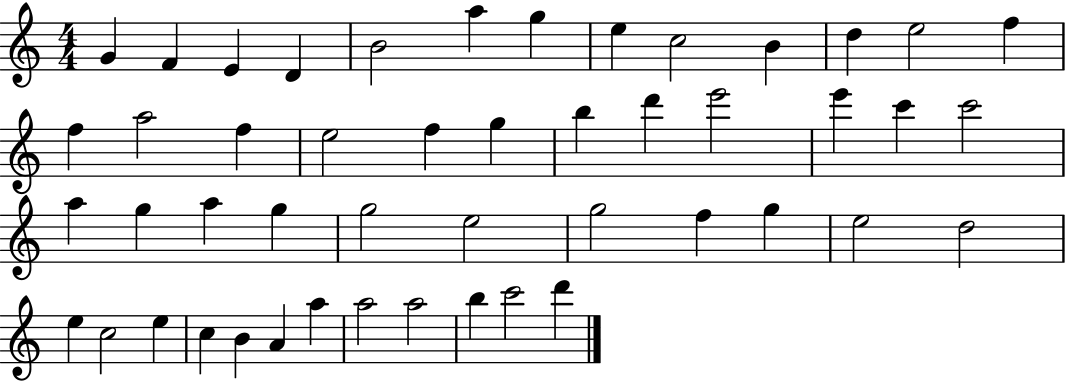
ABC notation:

X:1
T:
M:4/4
L:1/8
K:C
G2 F2 E2 D2 | B4 a2 g2 | e2 c4 B2 | d2 e4 f2 |
f2 a4 f2 | e4 f2 g2 | b2 d'2 e'4 | e'2 c'2 c'4 |
a2 g2 a2 g2 | g4 e4 | g4 f2 g2 | e4 d4 |
e2 c4 e2 | c2 B2 A2 a2 | a4 a4 | b2 c'4 d'2 |]